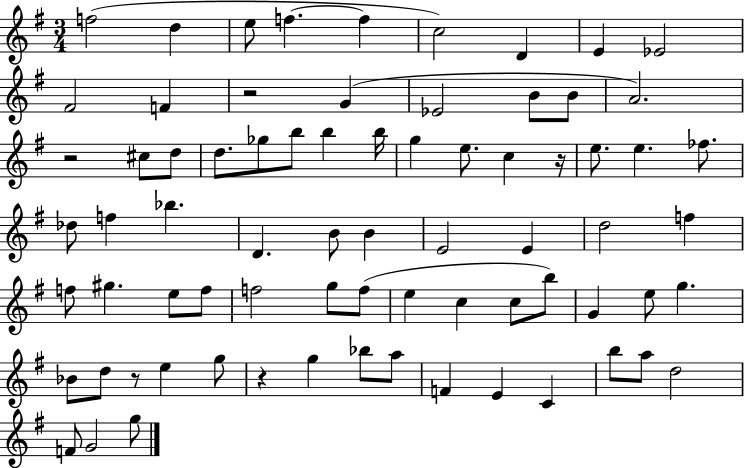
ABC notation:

X:1
T:
M:3/4
L:1/8
K:G
(=f4 d2 | e =f3- =f2 | c4) D2 | E2 _E4 |
F4 =F2 | z4 (G2 | _E4 B B | A6) |
z4 ^c d | d3/2 _g b b2 b/2 | g2 e3/2 c2 z/2 | e3/2 e3 _f3/2 |
_d =f2 _b3 | D3 B B2 | E4 E2 | d4 =f2 |
=f ^g3 e =f | =f4 g (=f | e2 c2 c b) | G2 e g3 |
_B d z e2 g | z2 g2 _b a | =F2 E2 C2 | b a d4 |
=F G4 g |]